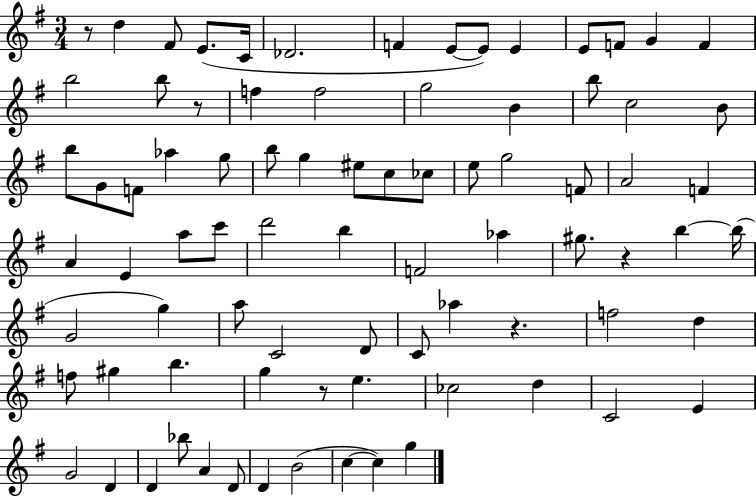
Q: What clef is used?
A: treble